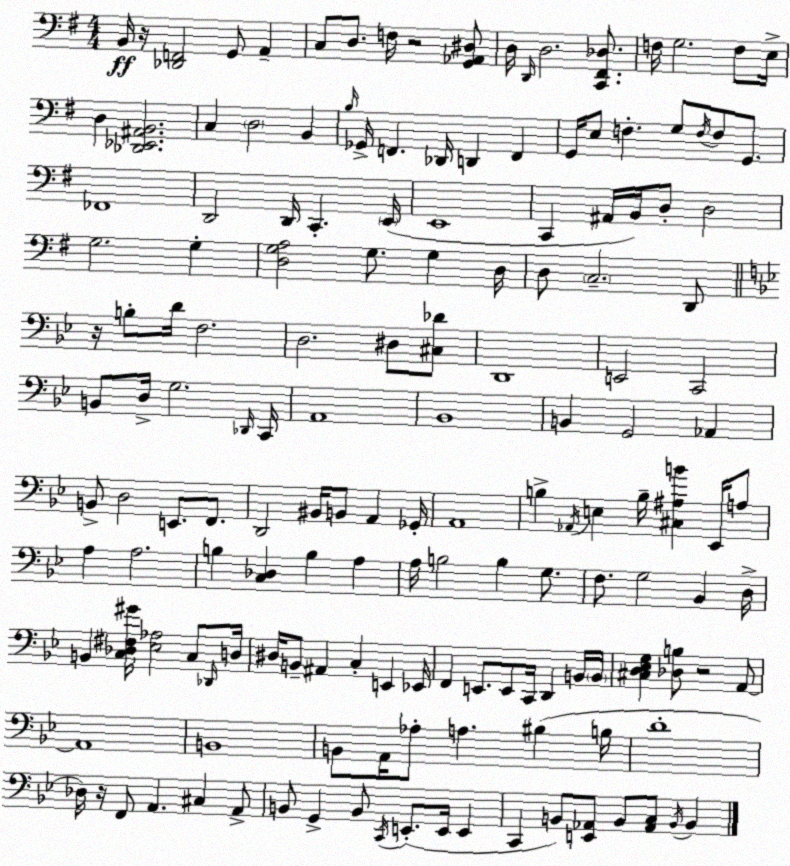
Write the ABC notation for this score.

X:1
T:
M:4/4
L:1/8
K:Em clef=bass
!ff!B,,/2 z/2 [_D,,=F,,]4 G,, !tenuto!A,,2 | C, D,3/2 =F,/2 z4 [G,,_A,,^D,] | D,/2 {D,,/2} D,6 [C,,F,,_D,]3/2 | =F,/2 G,6 =F, !accent!E,/2 |
D,2 [_D,,_E,,^A,,B,,]6 | C,2 D,4 B,,2 | {B,/2} !accent!_G,,/2 =F,,3 _D,,/2 =D,,2 =F,,2 | G,,/2 E, .=F,3 G, {/=F,/2} =F, G,,3/2 |
_F,,8 | D,,4 D,,/2 .C,,3 (E,,/2 | E,,8 | C,,2 ^A,,/2 B,,/2) .D, D,4 |
G,6 .G,2 | [D,G,A,]4 G,3/2 G,2 D,/2 | D, !tenuto!C,6 D,, ||
K:Bb clef=bass
z/2 .=B, D/2 F,6 | D,6 ^D, [^C,_D] | D,,8 | =E,,4 C,,4 |
=B,, !accent!D,/2 G,6 {_D,,/2} C,,/2 | A,,8 | B,,8 | =B,,2 G,,4 _A,,2 |
!accent!=B,, D,4 =E,,3/2 F,,3/2 | D,,4 ^B,,/2 =B,, A,,2 ._G,,/2 | A,,8 | !accent!=B,2 {/_A,,/2} =E,2 !tenuto!=B,/2 [^C,^A,=B]2 _E,,/2 =A, |
A,2 A,6 | =B,2 [C,_D,]2 =B,2 A,2 | A,/2 =B,4 =B,2 G,3/2 | F,3/2 G,4 B,,2 !accent!D,/2 |
=B,,2 [C,_D,^F,^G]/2 [E,_A,]4 C, {_D,,/2} =D,/2 | ^D,/2 !tenuto!=B,, ^A,,2 .C,2 =E,,2 _E,,/2 | F,,2 =E,,3/2 =E,, C,,/2 D,,2 =B,,/2 =B,,/2 | [^C,D,E,G,]2 [_D,=B,] z4 A,,- |
A,,8 | =B,,8 | =B,, A,,/2 ._A, =A,3 (^B,2 =B,/2 | .D8 |
_D,/2) z/2 F,, A,,3 ^C,2 !accent!A,, | =B,, !accent!G,,2 =B,, {/C,,/2} (.=E,,3/2 =E,,/2 =E,,2 | C,,2 =B,,) [=E,,_A,,] =B,, [_A,,C,] {/=B,,/2} =B,,2 |]